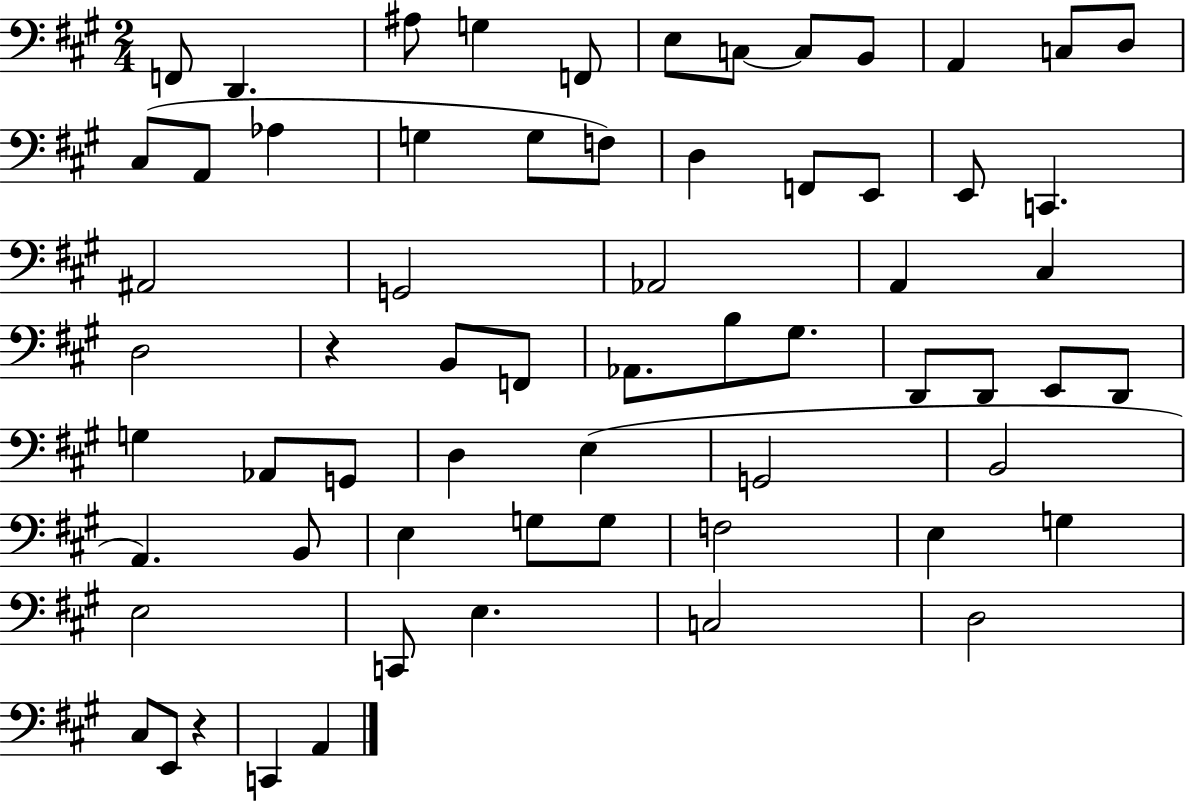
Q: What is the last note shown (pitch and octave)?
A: A2